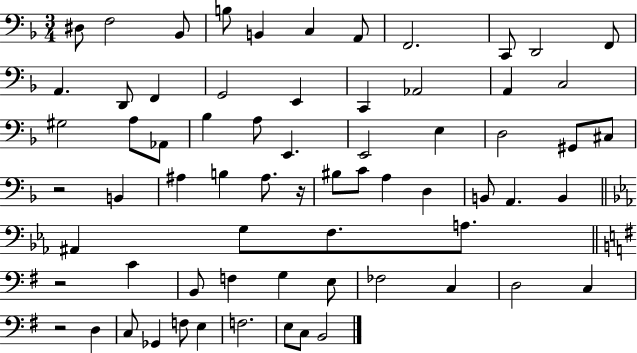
X:1
T:
M:3/4
L:1/8
K:F clef=bass
^D, F,4 B,, | =B, =B,,2 C,2 A,, | F,,6 | C,, D,,4 F,, |
A,,3 D,, F,,2 | G,,4 E,,2 | C,,2 _A,,4 | A,,2 C,4 |
^G,4 A, _A,, | B,2 A, E,,3 | E,,4 E,2 | D,4 ^G,, ^C, |
z4 =B,,2 | ^A,2 =B,2 ^A,3/2 z/2 | ^B, C A,2 D,2 | =B,, A,,3 =B,,2 ||
K:Eb clef=bass
^A,,2 G, F,3/2 =A,3/2 ||
K:Em clef=bass
z4 C2 | B,, =F,2 G,2 E, | _F,4 C,2 | D,4 C,2 |
z4 D,2 | C, _G,,2 =F, E,2 | =F,6 | E, C, B,,4 |]